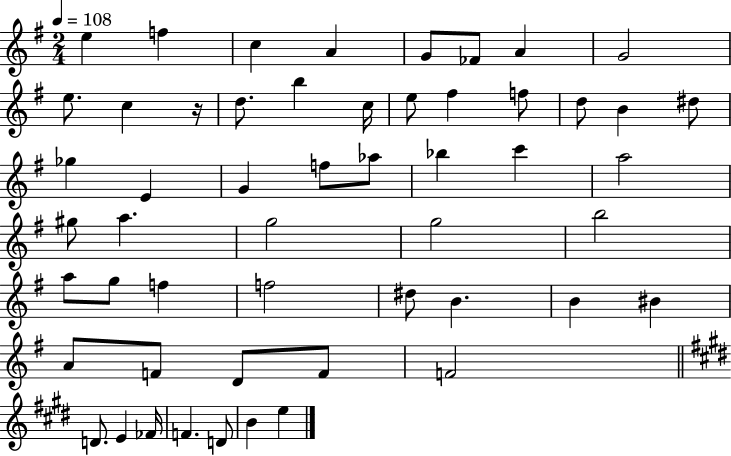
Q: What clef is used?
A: treble